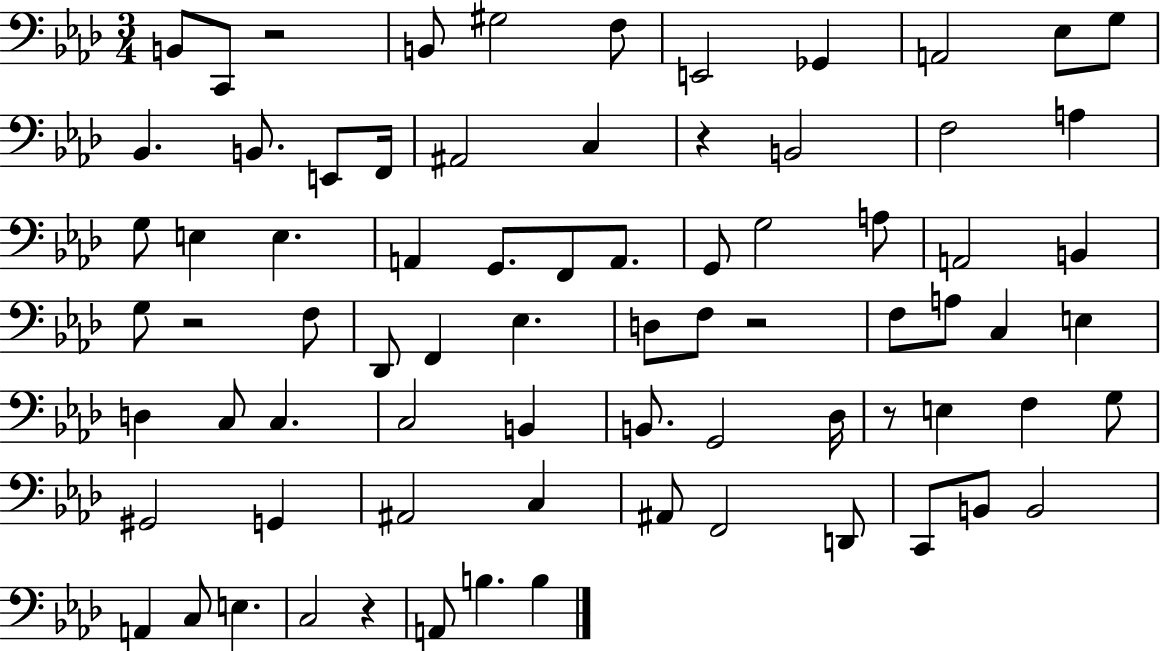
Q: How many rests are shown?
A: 6